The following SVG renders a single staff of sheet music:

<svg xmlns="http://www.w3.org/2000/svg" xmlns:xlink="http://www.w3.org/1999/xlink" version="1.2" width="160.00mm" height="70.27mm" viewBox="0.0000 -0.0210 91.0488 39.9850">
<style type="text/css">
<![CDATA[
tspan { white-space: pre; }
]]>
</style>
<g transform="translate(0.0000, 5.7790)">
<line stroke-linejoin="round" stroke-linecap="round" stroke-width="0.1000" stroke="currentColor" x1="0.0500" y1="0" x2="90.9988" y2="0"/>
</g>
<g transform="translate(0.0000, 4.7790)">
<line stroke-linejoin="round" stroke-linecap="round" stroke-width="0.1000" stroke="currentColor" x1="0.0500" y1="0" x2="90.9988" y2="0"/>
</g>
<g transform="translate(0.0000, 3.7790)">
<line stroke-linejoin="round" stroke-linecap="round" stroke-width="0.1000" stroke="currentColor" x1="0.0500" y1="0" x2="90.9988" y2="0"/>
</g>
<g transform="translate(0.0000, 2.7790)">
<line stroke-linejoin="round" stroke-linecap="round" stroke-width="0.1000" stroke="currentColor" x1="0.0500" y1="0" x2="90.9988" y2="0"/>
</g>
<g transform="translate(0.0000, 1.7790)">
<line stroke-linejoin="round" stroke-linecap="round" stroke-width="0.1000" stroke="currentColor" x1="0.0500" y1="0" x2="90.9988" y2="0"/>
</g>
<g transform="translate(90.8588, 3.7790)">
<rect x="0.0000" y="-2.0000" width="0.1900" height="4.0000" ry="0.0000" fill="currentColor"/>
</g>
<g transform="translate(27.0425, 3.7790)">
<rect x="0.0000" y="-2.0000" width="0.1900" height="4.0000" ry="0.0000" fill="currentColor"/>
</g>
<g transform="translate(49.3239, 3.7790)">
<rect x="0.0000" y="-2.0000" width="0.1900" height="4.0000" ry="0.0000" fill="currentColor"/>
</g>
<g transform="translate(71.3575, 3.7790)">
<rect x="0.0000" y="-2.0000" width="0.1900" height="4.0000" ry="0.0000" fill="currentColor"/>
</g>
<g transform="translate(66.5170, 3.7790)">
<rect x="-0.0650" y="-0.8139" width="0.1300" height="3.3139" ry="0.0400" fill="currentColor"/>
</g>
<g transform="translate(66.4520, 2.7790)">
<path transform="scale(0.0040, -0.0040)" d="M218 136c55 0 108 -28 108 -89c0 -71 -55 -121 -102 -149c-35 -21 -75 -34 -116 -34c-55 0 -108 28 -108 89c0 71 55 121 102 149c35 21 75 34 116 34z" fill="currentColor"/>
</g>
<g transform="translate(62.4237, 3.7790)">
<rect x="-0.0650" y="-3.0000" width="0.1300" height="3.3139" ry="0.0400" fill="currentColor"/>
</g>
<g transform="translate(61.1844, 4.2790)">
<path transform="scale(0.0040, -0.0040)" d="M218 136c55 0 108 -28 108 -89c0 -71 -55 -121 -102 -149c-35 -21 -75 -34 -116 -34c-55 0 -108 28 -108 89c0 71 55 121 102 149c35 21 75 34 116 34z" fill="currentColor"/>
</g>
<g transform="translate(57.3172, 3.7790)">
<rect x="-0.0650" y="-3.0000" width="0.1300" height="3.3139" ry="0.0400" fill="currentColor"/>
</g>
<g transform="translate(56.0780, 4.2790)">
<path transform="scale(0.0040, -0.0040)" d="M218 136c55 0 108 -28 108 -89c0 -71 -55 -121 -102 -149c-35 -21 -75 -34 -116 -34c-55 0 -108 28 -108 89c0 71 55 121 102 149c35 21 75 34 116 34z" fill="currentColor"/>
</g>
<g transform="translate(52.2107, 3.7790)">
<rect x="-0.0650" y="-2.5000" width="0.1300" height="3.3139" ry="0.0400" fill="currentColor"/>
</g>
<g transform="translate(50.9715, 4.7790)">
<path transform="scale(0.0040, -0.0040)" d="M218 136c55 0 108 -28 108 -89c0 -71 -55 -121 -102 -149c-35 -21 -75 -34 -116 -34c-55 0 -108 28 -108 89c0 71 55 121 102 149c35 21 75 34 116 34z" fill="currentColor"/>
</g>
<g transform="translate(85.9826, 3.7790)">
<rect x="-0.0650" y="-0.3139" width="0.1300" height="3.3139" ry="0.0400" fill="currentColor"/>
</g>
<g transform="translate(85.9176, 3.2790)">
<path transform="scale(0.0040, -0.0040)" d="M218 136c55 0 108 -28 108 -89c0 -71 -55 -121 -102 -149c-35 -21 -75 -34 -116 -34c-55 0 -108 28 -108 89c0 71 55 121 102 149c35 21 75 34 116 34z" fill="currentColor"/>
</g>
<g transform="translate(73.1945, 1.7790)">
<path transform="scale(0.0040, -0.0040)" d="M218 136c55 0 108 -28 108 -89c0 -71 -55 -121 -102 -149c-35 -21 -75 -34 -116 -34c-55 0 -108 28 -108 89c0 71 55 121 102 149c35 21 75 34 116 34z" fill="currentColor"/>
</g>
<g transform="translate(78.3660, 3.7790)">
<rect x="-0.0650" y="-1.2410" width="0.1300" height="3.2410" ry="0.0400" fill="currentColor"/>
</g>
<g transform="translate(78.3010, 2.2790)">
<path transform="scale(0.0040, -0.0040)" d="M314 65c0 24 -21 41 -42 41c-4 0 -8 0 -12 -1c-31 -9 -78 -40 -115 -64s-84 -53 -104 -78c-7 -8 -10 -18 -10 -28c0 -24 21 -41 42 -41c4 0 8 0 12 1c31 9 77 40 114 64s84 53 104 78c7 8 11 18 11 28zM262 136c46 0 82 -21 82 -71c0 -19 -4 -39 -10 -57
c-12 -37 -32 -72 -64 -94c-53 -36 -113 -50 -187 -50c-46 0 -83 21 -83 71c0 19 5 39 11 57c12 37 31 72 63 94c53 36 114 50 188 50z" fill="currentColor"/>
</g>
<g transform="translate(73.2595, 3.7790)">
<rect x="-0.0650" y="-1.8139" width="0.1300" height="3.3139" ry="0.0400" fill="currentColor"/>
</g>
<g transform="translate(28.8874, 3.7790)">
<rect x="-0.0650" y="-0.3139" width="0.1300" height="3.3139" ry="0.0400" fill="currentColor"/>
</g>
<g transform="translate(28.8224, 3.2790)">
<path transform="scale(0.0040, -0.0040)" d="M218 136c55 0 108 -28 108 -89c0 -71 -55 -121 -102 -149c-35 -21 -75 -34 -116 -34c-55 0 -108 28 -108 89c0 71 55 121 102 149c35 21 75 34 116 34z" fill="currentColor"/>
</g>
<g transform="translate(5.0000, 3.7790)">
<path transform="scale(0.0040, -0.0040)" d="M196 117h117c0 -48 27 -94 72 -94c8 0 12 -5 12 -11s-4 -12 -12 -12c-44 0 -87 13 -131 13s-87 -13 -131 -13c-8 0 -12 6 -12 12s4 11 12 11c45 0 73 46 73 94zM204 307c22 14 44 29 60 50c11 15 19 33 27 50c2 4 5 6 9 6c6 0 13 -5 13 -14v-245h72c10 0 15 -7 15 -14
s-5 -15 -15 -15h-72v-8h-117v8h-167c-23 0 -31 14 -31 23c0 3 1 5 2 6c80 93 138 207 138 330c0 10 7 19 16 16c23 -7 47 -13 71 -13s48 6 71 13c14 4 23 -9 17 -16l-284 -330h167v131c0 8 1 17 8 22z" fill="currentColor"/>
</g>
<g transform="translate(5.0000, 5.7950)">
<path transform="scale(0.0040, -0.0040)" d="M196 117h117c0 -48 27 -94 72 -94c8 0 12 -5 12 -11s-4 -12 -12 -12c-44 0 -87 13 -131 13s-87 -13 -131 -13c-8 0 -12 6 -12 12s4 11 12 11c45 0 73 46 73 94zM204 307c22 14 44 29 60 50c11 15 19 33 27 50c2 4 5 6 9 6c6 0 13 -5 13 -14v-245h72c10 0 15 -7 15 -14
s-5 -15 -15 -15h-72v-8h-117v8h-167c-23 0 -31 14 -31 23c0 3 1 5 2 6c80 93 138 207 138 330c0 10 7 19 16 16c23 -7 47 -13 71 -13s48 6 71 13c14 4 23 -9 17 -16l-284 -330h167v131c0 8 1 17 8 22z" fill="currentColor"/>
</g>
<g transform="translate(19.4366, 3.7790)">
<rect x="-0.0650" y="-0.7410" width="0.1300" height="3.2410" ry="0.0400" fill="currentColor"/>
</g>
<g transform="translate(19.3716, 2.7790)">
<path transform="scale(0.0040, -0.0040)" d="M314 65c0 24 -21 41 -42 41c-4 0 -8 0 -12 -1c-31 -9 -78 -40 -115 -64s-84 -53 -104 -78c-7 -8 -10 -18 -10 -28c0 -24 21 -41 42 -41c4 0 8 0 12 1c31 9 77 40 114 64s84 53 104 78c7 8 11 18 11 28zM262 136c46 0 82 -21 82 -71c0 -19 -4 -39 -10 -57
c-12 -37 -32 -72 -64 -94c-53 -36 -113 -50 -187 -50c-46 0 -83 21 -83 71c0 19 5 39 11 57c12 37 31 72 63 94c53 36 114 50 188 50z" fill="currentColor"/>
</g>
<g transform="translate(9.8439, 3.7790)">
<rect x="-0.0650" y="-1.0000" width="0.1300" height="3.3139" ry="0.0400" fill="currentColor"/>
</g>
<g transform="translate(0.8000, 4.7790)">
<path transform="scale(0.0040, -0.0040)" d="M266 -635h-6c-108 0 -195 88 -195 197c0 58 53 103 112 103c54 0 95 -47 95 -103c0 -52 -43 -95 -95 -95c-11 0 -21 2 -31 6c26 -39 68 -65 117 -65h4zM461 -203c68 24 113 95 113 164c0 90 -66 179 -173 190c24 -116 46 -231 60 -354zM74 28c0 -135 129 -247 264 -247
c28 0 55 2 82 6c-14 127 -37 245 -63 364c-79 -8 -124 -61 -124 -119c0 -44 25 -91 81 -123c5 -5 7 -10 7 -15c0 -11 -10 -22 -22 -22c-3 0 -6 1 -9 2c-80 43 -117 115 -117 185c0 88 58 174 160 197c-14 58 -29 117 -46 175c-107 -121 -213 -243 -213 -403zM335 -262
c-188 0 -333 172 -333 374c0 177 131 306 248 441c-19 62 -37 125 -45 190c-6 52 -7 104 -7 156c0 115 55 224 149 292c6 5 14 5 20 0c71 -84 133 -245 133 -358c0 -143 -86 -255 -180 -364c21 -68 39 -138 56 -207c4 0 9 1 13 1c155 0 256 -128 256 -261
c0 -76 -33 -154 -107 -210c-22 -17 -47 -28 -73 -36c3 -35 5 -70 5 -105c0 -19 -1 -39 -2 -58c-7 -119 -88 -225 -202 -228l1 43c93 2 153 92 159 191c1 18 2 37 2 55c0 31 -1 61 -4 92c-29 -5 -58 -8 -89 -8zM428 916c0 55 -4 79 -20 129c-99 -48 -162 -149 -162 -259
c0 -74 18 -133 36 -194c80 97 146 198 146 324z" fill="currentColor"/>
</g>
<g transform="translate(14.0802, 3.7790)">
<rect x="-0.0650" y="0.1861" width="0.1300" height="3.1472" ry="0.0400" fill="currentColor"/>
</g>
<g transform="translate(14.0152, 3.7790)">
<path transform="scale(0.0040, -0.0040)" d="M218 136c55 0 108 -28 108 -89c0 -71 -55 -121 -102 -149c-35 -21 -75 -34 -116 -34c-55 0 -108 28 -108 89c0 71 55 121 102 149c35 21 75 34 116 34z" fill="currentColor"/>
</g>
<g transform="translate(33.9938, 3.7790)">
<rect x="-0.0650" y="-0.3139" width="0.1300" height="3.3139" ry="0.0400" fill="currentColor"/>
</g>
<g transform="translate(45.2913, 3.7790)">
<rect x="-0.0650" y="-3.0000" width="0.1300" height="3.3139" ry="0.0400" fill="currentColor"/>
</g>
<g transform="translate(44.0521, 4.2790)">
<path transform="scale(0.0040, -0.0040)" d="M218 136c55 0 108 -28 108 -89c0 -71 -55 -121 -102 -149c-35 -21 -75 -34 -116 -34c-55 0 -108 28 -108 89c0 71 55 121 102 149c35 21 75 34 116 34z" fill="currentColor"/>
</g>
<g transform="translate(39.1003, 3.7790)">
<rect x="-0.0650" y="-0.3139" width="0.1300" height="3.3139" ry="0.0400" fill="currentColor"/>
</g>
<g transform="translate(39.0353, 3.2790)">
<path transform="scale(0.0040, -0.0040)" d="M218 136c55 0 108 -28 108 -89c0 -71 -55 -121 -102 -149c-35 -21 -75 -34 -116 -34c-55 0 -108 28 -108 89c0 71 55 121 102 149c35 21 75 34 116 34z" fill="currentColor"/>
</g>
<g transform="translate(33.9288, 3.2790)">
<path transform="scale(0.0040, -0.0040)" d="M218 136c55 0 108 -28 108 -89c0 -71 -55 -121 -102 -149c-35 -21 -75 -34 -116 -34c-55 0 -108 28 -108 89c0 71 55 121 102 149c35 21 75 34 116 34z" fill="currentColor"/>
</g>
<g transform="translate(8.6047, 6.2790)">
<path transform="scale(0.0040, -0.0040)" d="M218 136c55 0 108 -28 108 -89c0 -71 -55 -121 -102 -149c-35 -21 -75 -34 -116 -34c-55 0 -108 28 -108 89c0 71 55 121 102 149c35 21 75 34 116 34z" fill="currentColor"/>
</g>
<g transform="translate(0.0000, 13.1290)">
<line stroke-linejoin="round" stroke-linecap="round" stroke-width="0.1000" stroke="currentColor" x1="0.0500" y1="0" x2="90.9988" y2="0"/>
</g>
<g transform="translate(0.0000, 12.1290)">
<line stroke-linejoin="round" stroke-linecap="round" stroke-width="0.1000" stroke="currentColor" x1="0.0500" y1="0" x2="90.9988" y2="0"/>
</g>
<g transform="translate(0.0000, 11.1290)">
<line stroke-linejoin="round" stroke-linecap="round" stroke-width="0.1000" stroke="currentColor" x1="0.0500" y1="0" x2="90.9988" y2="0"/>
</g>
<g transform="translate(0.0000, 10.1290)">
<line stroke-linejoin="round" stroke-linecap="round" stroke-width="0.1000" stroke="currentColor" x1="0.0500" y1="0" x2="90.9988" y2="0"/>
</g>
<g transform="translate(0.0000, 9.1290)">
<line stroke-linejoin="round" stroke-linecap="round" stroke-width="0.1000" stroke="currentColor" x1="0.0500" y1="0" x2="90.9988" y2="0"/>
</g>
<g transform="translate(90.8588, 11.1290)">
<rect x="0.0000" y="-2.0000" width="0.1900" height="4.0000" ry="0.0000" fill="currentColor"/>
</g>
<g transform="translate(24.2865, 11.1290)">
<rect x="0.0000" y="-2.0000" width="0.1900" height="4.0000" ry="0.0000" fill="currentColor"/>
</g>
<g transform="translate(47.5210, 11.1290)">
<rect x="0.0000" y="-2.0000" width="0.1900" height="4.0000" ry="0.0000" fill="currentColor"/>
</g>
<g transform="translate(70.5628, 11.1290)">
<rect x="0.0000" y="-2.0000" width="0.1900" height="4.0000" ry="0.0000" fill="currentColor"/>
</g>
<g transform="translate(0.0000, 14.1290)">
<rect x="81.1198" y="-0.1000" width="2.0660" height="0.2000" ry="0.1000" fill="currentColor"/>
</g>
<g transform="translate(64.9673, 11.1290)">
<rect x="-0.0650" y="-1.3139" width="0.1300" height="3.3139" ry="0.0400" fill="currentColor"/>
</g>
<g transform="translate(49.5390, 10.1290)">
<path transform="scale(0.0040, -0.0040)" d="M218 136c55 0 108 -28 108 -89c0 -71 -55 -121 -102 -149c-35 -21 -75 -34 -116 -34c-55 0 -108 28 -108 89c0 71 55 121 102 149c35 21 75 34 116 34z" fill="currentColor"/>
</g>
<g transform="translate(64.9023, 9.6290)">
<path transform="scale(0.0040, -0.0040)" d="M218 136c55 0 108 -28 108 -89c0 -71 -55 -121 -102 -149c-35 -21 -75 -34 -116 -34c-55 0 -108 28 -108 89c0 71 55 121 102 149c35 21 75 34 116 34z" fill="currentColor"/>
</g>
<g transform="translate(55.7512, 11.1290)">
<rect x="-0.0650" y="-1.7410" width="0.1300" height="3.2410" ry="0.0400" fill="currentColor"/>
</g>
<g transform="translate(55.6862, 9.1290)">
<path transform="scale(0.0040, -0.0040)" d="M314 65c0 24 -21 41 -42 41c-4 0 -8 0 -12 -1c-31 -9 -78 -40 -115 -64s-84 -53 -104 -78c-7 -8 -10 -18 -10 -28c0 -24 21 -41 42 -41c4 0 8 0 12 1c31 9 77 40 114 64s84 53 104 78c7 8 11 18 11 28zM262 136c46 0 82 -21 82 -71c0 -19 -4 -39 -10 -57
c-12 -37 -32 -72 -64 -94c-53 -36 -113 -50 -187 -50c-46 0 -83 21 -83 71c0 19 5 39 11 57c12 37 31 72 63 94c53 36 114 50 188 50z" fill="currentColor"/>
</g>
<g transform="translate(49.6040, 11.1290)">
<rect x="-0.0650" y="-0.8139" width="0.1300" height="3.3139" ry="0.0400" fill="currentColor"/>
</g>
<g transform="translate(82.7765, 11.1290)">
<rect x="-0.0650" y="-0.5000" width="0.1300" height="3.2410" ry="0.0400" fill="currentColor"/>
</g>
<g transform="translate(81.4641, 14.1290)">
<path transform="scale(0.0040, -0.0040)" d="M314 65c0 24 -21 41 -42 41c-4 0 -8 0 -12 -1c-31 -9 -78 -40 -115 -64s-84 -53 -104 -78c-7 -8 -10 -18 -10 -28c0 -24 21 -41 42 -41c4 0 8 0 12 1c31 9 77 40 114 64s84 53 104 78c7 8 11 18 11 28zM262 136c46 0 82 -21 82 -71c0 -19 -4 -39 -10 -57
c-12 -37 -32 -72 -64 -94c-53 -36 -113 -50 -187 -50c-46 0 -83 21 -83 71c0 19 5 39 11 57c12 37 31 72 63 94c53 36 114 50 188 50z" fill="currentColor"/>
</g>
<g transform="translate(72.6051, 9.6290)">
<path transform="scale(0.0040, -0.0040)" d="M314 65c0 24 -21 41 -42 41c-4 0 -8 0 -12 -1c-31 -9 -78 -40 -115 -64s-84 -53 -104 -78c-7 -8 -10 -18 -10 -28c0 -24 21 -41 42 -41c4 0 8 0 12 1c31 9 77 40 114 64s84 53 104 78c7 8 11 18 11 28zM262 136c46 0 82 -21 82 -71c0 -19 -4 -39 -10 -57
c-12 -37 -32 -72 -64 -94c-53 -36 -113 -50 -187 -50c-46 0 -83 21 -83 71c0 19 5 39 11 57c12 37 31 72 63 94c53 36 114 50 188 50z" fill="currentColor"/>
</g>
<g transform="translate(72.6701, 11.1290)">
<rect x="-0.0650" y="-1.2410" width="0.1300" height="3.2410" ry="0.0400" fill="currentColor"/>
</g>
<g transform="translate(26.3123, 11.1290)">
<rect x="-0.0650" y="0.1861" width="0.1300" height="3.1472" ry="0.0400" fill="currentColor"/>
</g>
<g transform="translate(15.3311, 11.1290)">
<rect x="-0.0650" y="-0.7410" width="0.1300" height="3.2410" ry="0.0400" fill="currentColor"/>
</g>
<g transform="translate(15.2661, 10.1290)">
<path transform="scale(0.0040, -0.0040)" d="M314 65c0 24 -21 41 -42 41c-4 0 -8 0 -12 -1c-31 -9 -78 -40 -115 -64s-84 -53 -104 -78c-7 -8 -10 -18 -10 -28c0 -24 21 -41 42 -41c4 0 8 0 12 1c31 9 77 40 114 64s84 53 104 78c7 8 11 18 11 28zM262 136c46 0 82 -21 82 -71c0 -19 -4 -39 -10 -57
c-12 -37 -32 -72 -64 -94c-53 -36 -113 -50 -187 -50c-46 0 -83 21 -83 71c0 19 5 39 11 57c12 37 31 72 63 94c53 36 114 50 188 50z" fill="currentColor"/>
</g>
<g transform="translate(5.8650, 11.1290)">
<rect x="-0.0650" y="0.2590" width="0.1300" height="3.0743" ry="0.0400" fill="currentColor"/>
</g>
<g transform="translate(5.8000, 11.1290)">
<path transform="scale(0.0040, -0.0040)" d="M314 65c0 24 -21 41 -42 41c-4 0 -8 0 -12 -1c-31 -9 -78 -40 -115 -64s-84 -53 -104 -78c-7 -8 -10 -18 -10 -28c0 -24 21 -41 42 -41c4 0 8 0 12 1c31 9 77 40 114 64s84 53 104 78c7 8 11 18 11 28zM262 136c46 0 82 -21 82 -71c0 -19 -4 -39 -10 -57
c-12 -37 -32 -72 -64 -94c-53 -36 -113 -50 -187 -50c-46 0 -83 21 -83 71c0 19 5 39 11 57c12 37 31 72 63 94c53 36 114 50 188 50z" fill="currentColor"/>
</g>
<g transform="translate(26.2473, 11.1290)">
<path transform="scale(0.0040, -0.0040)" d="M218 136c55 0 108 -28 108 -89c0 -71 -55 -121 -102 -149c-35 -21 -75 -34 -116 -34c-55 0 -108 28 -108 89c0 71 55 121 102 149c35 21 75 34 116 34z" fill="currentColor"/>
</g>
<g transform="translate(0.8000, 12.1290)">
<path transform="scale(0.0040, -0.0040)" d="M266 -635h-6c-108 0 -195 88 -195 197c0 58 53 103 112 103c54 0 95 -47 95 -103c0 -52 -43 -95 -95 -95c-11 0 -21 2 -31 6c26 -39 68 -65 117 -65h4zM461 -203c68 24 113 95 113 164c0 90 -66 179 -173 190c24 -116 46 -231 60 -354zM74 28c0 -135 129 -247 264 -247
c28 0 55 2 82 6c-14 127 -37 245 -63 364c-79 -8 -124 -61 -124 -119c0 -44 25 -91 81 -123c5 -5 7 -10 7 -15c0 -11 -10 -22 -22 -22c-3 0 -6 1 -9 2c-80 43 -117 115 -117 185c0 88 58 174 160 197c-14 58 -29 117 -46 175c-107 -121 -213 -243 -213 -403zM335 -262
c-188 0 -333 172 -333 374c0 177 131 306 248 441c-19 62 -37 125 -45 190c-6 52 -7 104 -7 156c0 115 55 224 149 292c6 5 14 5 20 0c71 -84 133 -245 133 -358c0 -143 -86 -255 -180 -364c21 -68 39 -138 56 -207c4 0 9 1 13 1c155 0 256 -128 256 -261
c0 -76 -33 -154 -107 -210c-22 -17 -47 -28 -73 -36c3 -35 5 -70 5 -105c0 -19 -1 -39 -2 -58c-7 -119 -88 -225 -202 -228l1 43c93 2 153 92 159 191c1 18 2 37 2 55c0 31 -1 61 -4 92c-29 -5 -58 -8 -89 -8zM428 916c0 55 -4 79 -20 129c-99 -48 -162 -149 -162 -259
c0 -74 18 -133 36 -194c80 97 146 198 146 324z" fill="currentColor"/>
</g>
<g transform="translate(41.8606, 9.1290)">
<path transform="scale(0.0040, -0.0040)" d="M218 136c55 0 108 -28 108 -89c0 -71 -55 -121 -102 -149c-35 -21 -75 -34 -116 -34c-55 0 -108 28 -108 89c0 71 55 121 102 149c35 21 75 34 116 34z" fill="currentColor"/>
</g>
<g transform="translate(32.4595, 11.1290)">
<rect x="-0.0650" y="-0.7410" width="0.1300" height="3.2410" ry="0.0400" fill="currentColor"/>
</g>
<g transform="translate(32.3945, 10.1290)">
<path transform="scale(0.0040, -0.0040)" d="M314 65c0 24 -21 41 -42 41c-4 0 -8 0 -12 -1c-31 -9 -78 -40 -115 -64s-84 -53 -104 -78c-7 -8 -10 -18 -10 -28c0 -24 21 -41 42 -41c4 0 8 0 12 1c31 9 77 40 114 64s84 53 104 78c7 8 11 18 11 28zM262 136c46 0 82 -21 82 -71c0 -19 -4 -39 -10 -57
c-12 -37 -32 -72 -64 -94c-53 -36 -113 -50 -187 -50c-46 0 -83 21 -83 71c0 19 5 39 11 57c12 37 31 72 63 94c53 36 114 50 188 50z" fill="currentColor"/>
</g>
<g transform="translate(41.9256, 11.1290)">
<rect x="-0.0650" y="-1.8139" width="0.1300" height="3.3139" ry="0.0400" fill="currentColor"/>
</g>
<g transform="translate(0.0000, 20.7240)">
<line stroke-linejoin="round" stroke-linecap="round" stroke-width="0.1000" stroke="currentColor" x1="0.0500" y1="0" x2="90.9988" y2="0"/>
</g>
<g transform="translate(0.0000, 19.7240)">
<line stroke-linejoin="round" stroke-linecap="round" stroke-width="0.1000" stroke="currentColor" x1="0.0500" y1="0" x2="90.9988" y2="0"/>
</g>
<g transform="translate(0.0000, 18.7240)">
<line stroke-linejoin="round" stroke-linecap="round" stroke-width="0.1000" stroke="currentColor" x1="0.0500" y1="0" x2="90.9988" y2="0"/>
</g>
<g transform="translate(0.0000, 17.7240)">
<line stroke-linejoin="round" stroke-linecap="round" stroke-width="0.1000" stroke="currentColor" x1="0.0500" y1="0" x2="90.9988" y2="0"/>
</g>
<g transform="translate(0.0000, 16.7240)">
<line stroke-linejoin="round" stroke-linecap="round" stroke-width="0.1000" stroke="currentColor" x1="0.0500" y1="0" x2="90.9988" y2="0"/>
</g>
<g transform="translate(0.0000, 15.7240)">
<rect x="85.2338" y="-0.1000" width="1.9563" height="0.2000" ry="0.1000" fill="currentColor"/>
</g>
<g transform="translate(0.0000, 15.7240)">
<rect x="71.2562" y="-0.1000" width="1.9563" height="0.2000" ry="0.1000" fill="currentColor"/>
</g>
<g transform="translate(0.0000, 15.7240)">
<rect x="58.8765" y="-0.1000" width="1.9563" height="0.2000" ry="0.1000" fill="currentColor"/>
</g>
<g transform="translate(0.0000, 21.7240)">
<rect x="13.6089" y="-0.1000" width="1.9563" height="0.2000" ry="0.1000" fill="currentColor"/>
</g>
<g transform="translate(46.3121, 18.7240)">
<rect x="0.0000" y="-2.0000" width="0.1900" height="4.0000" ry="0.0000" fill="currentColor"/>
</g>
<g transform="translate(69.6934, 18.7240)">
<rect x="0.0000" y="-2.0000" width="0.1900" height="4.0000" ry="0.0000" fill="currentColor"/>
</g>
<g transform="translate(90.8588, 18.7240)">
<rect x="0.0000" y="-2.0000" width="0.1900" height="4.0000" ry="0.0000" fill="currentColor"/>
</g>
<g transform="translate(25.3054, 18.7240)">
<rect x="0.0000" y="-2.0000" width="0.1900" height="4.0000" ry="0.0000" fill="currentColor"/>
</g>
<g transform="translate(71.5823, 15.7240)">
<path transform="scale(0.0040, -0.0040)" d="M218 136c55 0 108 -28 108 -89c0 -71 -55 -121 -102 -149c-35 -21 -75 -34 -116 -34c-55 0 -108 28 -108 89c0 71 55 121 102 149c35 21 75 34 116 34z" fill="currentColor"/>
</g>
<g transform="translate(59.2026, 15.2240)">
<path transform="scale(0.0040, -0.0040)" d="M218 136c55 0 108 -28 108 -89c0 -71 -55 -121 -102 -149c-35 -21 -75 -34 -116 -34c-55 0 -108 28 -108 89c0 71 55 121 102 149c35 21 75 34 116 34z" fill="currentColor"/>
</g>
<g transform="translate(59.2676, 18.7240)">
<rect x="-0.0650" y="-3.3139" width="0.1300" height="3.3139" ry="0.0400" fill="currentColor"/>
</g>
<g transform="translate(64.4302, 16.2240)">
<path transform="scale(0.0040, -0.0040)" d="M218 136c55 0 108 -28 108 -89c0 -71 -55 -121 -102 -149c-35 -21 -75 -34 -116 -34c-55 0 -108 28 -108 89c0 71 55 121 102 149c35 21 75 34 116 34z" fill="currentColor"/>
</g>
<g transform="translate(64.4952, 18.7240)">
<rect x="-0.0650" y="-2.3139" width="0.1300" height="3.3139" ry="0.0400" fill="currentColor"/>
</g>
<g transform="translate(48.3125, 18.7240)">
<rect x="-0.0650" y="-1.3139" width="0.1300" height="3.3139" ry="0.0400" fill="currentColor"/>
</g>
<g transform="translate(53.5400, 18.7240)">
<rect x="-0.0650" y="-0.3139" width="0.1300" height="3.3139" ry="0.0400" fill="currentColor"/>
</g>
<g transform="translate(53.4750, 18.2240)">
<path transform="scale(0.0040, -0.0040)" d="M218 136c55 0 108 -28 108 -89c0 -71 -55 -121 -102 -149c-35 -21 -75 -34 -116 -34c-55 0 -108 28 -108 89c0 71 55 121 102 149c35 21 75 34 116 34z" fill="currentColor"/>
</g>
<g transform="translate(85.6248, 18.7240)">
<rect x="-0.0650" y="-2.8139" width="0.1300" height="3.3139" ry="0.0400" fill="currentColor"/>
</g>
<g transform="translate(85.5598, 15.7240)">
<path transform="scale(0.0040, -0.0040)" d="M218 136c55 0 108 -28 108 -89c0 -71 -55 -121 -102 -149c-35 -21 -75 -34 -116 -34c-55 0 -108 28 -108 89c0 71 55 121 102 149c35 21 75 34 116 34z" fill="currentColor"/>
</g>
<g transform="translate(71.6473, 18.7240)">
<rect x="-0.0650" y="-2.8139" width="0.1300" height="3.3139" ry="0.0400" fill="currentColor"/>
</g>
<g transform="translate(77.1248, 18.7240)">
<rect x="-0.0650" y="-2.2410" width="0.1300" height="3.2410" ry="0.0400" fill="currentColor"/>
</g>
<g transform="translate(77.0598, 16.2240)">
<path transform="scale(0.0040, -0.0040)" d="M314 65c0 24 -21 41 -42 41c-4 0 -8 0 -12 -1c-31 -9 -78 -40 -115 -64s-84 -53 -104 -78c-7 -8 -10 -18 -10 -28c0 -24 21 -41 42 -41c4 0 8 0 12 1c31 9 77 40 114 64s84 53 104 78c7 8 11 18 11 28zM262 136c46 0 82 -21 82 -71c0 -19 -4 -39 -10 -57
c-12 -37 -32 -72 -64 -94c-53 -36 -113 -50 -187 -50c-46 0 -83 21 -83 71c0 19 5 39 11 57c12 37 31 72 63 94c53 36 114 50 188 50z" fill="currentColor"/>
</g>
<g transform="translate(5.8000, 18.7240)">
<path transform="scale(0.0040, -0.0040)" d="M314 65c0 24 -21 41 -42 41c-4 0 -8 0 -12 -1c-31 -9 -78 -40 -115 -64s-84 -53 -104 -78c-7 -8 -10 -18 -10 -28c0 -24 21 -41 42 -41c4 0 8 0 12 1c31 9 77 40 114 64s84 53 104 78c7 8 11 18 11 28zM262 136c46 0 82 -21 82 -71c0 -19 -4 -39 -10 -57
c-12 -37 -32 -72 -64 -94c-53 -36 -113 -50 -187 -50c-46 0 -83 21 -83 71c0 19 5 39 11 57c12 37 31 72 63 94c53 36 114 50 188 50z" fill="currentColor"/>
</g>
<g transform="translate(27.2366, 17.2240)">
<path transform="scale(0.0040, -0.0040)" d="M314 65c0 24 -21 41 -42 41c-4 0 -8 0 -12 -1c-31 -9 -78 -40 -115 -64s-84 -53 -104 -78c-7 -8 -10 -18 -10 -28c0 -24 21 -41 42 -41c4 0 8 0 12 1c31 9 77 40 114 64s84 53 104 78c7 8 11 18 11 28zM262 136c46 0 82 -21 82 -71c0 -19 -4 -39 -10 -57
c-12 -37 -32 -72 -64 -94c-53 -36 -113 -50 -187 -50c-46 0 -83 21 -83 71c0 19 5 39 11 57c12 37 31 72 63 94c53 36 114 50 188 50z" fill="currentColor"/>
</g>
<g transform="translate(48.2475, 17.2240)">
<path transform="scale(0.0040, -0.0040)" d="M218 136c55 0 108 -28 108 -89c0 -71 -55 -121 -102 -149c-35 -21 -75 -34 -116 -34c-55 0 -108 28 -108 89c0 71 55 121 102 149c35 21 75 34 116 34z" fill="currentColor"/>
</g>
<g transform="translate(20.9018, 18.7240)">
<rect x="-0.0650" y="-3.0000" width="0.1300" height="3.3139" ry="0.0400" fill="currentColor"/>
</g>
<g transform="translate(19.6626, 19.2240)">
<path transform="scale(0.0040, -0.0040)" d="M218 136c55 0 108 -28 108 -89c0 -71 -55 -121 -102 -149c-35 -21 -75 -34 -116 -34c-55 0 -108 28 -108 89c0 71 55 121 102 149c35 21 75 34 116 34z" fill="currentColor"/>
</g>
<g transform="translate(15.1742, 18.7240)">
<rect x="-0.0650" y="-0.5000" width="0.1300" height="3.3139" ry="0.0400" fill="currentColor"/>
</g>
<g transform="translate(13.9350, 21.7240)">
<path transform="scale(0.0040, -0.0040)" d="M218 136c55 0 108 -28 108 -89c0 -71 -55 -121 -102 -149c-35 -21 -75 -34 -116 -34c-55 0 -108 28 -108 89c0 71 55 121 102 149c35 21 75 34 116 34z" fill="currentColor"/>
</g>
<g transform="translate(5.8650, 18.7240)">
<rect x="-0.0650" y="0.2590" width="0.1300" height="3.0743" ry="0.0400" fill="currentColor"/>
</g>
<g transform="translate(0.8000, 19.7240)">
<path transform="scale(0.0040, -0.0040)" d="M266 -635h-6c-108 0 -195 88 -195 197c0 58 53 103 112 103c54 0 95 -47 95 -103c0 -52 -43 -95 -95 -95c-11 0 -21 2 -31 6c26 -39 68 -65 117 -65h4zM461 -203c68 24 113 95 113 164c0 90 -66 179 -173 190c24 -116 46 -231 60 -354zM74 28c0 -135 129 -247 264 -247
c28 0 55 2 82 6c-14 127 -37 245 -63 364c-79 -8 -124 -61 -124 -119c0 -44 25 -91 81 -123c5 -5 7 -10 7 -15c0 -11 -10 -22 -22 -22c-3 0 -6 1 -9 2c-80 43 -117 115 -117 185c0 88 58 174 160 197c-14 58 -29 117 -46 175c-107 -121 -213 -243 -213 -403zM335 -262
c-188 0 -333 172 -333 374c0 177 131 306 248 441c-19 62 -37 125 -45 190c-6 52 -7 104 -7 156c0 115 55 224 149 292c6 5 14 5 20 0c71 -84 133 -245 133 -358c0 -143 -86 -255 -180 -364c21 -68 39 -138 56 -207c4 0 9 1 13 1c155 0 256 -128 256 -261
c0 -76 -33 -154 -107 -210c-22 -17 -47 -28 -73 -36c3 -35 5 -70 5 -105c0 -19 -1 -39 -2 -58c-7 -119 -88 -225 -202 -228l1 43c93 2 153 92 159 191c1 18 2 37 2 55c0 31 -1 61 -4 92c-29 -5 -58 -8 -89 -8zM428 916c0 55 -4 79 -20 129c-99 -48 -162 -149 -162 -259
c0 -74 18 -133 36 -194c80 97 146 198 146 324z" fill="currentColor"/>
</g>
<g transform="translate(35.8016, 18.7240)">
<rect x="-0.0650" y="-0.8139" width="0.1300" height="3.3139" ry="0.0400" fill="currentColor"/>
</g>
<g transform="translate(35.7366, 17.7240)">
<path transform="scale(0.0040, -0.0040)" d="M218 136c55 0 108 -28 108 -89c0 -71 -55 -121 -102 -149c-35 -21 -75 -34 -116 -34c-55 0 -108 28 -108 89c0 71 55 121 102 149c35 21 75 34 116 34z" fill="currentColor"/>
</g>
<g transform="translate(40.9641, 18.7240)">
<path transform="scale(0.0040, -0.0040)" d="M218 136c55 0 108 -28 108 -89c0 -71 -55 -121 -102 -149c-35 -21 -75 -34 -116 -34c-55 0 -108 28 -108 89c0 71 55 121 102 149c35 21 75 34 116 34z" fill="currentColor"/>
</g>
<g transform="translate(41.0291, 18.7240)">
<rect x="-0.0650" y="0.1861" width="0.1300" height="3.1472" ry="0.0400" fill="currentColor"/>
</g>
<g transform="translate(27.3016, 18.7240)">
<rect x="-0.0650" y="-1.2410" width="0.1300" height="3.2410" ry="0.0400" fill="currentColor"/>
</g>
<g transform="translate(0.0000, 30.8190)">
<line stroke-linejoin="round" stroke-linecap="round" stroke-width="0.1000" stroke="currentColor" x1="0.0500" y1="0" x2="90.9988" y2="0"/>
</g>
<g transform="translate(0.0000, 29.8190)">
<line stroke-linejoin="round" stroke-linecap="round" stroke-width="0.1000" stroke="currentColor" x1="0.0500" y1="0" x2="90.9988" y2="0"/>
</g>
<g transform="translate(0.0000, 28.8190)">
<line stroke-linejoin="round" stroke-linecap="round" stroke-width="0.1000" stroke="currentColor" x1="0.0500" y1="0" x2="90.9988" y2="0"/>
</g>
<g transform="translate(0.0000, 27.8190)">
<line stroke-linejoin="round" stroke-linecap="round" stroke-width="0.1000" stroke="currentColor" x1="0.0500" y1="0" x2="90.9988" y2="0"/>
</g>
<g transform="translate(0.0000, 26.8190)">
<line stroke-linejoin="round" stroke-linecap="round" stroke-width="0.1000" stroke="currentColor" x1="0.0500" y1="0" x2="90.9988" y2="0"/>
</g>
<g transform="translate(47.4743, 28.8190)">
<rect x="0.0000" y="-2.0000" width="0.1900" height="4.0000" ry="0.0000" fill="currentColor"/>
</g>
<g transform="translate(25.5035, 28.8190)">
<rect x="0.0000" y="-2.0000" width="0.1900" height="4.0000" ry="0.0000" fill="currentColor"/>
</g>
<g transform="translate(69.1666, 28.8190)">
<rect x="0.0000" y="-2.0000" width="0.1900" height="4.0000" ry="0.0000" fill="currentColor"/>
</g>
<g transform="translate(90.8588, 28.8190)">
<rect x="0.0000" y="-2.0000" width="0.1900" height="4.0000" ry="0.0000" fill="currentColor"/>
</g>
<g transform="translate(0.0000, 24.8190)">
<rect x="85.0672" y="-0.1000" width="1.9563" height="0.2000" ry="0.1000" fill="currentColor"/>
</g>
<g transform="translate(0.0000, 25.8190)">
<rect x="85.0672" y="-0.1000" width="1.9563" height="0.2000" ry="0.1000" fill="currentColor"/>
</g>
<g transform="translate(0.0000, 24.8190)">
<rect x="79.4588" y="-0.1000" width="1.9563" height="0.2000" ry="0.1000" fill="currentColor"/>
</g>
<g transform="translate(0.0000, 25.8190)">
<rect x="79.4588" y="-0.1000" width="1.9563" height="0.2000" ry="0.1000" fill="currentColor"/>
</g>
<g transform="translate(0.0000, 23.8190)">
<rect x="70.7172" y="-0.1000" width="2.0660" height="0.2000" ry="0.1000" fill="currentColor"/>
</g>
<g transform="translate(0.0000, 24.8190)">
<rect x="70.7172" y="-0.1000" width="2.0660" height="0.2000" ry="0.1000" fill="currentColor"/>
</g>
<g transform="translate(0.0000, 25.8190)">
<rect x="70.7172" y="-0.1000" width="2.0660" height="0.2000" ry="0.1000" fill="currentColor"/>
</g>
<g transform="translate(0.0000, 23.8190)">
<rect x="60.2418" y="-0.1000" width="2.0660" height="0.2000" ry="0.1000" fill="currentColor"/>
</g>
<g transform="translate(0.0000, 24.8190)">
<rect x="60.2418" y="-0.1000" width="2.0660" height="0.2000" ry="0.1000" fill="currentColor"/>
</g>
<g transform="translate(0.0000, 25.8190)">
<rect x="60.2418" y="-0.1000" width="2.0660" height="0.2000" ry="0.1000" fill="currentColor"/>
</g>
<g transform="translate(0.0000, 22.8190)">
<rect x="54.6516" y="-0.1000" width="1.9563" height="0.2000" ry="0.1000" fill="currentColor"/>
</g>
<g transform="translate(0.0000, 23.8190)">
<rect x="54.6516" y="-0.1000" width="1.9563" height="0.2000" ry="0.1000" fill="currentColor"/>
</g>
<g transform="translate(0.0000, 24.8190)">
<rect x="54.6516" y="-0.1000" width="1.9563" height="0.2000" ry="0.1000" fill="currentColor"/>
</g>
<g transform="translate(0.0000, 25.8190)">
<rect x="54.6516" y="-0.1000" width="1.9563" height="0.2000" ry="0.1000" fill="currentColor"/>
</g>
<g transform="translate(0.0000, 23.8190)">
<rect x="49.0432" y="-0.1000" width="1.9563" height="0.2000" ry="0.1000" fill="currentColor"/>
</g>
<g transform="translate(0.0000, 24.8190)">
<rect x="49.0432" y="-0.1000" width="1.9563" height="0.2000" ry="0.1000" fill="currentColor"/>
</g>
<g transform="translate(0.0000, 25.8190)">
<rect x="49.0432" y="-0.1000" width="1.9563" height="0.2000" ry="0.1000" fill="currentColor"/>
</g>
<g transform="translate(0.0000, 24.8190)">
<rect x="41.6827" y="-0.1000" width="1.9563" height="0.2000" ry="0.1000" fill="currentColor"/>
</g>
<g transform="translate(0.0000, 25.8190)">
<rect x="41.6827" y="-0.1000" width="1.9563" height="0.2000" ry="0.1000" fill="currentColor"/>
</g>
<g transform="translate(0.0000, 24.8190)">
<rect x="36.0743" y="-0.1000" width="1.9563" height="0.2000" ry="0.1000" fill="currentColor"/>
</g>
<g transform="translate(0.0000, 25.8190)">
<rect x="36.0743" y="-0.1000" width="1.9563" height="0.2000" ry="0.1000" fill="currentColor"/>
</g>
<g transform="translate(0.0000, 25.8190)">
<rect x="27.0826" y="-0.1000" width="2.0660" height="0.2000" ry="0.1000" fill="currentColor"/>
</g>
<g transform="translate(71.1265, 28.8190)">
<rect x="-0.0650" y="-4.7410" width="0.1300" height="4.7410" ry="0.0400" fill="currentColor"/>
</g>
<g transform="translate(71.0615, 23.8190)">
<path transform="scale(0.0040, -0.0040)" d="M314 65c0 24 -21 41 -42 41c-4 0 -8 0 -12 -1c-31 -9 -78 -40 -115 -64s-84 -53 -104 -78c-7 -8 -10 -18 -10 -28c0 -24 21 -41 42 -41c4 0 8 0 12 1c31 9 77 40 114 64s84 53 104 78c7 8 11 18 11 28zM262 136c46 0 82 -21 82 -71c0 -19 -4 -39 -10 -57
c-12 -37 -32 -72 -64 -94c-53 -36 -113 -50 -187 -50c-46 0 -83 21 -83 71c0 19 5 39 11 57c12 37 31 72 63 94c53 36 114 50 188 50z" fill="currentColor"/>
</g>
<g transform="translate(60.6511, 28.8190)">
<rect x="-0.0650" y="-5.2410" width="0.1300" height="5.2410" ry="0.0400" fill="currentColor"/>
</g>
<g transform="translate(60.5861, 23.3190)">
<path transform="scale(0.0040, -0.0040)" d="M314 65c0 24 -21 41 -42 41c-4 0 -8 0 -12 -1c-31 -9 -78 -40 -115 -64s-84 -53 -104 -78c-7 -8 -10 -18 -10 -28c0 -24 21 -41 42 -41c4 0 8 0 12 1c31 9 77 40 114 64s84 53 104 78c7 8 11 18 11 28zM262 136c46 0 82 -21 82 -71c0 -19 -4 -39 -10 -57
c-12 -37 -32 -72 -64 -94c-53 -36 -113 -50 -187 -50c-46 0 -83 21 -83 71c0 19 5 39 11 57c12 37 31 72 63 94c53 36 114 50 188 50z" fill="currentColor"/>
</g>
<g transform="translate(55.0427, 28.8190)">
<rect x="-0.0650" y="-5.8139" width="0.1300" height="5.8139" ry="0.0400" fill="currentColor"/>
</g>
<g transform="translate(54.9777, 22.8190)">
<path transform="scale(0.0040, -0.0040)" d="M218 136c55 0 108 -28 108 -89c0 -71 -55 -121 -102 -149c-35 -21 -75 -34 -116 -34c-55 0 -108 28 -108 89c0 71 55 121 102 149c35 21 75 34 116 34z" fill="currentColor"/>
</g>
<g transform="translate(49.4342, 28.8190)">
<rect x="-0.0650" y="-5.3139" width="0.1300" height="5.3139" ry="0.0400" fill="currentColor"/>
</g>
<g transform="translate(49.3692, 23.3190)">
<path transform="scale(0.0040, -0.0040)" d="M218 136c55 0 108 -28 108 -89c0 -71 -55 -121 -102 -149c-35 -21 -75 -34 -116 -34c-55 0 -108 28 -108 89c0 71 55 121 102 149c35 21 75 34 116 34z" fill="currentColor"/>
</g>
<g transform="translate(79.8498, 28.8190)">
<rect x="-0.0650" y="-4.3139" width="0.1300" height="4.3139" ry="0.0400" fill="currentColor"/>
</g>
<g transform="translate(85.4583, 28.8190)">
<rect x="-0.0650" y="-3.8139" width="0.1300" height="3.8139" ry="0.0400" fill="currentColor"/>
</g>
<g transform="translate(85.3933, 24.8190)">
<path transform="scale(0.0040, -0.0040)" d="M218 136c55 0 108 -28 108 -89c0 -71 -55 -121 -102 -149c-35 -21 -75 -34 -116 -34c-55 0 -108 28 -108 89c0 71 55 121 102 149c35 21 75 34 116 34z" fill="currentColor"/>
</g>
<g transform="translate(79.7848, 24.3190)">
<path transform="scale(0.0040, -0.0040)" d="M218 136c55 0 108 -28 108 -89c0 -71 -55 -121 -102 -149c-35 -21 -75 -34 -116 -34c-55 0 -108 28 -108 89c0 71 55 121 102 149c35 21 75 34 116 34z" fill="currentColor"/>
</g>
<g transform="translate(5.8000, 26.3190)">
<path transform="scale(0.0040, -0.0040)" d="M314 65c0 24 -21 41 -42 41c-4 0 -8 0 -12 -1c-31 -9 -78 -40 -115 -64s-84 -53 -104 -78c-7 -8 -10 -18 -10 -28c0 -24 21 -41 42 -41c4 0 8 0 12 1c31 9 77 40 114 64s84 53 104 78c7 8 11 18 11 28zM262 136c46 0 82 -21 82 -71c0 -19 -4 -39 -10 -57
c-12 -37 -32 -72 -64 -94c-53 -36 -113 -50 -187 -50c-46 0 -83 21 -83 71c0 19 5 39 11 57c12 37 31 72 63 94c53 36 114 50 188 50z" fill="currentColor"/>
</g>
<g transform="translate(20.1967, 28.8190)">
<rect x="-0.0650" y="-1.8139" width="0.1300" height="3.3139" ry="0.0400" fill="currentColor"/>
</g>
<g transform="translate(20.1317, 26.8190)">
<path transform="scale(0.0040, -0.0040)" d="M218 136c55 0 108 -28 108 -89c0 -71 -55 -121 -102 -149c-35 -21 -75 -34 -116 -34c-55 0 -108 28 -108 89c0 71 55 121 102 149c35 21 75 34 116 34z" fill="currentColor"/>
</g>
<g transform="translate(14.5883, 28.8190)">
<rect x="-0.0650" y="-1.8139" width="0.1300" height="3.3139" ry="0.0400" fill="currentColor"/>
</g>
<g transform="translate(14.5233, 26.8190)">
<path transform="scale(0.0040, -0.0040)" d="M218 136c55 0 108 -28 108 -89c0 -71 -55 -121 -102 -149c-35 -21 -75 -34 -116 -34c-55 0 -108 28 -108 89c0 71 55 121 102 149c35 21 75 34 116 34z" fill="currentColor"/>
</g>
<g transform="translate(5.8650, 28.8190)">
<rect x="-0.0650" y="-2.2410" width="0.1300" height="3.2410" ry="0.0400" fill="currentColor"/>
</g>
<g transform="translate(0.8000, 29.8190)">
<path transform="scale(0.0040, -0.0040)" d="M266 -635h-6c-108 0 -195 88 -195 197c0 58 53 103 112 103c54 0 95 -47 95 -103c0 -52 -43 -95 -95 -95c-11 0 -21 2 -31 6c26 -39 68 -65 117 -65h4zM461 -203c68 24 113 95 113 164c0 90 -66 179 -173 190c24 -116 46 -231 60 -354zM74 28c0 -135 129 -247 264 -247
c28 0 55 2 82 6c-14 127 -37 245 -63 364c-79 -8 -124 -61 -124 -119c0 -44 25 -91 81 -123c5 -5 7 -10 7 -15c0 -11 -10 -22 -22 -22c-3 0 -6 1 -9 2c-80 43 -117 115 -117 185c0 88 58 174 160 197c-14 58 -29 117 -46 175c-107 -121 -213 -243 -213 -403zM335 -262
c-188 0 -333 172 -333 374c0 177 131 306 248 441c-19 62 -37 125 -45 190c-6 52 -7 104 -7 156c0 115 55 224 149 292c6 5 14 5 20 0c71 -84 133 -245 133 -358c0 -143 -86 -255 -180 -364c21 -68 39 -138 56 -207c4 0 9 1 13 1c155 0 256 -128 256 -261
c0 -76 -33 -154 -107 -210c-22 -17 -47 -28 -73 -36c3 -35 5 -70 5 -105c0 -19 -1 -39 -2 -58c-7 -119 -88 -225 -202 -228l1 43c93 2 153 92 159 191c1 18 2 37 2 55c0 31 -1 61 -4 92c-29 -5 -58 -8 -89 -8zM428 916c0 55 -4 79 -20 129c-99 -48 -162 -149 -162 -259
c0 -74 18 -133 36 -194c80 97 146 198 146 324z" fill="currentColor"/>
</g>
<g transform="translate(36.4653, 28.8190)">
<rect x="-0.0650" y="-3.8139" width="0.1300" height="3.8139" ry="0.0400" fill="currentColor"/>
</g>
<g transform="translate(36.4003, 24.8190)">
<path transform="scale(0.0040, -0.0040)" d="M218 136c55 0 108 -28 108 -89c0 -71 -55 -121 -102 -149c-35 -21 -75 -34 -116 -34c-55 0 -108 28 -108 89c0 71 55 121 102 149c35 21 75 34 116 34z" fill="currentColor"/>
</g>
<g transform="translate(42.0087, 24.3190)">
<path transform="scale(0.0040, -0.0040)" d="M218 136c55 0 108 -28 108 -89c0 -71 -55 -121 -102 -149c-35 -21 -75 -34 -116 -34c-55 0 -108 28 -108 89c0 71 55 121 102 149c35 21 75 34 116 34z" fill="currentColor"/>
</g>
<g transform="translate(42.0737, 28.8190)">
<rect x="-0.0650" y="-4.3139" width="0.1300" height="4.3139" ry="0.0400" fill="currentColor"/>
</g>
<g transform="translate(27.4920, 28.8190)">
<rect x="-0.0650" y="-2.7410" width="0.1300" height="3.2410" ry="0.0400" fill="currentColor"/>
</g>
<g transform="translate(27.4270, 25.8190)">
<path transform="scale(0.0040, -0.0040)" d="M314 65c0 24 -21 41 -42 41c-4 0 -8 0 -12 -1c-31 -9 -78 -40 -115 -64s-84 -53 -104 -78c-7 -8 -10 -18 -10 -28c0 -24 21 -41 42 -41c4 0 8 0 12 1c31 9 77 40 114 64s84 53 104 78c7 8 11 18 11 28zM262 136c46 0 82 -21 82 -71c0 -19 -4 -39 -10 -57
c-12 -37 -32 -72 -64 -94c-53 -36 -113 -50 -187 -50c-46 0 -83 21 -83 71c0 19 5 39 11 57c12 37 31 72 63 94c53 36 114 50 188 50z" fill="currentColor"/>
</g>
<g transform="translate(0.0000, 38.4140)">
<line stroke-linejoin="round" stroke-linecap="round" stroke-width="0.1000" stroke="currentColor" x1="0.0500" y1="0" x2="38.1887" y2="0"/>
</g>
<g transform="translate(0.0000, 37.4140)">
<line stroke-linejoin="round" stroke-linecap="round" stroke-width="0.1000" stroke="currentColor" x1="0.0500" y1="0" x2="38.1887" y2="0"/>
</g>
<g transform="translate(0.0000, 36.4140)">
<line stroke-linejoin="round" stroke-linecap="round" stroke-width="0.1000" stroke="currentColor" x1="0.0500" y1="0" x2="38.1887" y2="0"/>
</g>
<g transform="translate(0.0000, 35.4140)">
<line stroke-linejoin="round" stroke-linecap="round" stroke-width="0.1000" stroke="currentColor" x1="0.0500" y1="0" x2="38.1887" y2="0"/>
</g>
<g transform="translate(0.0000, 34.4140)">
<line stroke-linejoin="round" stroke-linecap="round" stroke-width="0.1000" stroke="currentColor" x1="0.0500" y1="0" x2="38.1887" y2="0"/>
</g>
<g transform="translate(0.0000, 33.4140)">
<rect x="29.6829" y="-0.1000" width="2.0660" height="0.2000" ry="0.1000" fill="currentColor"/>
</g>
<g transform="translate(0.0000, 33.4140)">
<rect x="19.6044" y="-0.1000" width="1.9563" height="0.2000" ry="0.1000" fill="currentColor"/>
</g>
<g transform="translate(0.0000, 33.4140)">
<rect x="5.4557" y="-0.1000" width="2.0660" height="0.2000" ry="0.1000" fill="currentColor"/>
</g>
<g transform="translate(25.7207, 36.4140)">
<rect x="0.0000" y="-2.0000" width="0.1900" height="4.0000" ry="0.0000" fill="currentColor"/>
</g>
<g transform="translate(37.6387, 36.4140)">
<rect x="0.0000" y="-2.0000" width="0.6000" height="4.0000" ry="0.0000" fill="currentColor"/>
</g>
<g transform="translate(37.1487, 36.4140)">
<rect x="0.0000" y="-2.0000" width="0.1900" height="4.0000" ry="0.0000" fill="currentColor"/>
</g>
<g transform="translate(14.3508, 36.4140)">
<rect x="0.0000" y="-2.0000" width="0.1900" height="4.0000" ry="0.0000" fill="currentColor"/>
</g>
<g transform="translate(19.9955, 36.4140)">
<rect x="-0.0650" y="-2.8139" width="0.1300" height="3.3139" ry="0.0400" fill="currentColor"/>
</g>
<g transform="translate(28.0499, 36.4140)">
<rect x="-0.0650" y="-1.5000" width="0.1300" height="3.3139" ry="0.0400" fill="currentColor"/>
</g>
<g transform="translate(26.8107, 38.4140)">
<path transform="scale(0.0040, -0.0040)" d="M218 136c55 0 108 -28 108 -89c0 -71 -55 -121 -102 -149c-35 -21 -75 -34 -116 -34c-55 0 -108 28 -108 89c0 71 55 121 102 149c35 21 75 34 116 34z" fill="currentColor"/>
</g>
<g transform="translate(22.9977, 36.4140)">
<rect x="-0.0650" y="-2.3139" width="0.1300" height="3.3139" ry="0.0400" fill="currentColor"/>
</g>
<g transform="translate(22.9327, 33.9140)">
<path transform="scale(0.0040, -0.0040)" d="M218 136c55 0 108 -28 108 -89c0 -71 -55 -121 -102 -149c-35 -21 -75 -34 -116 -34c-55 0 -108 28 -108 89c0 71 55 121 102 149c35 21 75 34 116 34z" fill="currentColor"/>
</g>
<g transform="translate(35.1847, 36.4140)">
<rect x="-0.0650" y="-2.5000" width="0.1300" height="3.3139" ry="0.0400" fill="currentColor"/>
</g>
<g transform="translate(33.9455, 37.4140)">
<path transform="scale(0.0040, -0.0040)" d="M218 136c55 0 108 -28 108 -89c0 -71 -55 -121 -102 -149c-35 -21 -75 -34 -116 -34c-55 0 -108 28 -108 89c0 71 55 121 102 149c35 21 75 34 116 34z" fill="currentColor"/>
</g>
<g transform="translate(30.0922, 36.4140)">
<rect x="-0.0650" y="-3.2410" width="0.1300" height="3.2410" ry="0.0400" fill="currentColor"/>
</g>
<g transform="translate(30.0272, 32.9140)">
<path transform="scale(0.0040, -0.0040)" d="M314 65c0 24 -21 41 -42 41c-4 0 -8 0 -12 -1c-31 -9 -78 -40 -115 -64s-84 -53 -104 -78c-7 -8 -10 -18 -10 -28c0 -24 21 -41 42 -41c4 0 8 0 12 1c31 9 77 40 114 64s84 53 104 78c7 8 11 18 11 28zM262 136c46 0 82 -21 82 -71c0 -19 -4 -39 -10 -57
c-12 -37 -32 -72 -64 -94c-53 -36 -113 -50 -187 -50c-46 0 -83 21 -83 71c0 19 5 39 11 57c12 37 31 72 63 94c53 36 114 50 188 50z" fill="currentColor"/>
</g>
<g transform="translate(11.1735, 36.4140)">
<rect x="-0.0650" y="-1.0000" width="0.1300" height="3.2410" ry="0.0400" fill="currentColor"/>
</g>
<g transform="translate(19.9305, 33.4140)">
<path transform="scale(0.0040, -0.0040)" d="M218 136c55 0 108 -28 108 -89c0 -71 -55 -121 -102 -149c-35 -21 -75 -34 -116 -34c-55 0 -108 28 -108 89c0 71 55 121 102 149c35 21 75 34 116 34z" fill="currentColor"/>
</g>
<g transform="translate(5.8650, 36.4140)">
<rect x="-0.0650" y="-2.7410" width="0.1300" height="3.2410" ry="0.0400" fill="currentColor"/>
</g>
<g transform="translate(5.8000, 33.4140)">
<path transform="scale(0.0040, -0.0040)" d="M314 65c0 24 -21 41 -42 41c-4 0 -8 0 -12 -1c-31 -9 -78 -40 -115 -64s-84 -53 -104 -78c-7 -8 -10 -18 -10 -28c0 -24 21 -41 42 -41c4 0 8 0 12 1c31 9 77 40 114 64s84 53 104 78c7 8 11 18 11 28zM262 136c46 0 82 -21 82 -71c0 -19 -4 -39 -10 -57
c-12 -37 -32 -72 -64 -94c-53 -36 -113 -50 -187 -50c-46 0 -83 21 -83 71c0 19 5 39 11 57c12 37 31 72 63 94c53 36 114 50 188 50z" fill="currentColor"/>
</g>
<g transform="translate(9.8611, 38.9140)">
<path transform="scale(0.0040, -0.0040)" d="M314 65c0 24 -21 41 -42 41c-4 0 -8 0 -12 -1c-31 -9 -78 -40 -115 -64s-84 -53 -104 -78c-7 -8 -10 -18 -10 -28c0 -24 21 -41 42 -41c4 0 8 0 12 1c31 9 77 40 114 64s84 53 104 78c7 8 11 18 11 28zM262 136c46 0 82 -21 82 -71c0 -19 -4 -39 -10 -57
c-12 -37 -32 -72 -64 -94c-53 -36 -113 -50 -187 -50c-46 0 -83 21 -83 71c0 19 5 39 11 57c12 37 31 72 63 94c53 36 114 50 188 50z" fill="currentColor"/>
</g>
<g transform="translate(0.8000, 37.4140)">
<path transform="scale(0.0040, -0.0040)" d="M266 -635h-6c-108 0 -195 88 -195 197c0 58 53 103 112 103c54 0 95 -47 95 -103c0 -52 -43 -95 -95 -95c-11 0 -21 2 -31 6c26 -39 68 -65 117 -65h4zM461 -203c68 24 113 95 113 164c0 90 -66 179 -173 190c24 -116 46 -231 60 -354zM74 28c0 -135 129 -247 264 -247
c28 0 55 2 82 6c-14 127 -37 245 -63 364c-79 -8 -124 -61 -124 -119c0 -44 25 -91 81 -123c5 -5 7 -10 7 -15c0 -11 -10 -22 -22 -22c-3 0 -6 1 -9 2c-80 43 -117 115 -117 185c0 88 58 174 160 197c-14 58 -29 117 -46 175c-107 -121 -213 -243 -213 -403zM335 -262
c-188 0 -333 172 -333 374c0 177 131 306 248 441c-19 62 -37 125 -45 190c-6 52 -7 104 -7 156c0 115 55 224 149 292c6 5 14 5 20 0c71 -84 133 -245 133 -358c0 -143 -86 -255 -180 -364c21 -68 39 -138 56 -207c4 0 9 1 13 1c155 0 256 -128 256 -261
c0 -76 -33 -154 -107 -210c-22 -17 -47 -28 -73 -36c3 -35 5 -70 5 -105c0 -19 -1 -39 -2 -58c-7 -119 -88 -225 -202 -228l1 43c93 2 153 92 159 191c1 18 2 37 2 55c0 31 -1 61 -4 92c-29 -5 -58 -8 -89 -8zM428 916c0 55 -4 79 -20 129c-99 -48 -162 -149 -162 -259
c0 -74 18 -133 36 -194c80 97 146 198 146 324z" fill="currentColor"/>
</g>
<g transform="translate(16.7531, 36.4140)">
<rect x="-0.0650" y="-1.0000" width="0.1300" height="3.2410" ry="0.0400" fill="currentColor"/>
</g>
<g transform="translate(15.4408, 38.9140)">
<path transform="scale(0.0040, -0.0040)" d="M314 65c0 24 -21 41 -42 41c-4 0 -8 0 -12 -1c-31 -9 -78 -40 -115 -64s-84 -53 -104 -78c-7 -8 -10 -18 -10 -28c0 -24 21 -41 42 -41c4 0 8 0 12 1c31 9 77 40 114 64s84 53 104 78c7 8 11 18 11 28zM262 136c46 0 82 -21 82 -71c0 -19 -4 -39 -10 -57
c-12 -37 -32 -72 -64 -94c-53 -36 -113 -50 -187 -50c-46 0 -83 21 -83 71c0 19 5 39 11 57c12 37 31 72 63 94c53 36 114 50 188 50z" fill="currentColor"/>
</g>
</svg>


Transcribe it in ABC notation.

X:1
T:
M:4/4
L:1/8
K:C
D2 B2 d4 | c2 c2 c2 A2 | G2 A2 A2 d2 | f2 e4 c2 |
B4 d4 | B2 d4 f2 | d2 f4 e2 | e4 C4 |
B4 C2 A2 | e4 d2 B2 | e2 c2 b2 g2 | a2 g4 a2 |
g4 f2 f2 | a4 c'2 d'2 | f'2 g'2 f'4 | e'4 d'2 c'2 |
a4 D4 | D4 a2 g2 | E2 b4 G2 |]